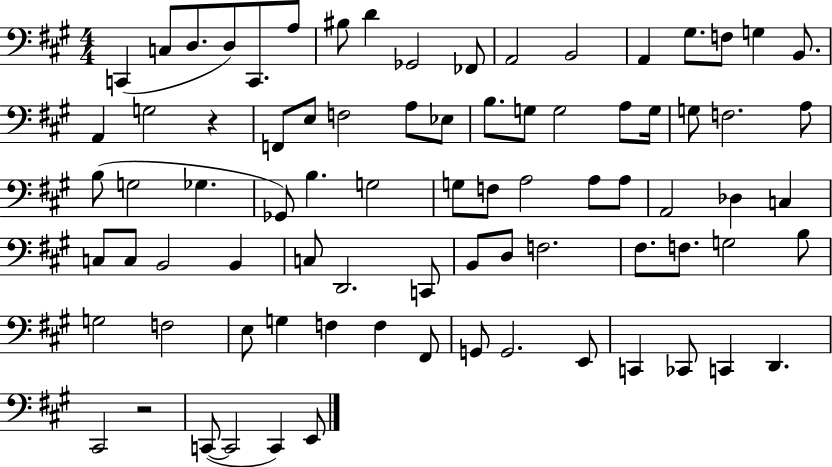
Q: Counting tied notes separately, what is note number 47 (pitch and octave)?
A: C3